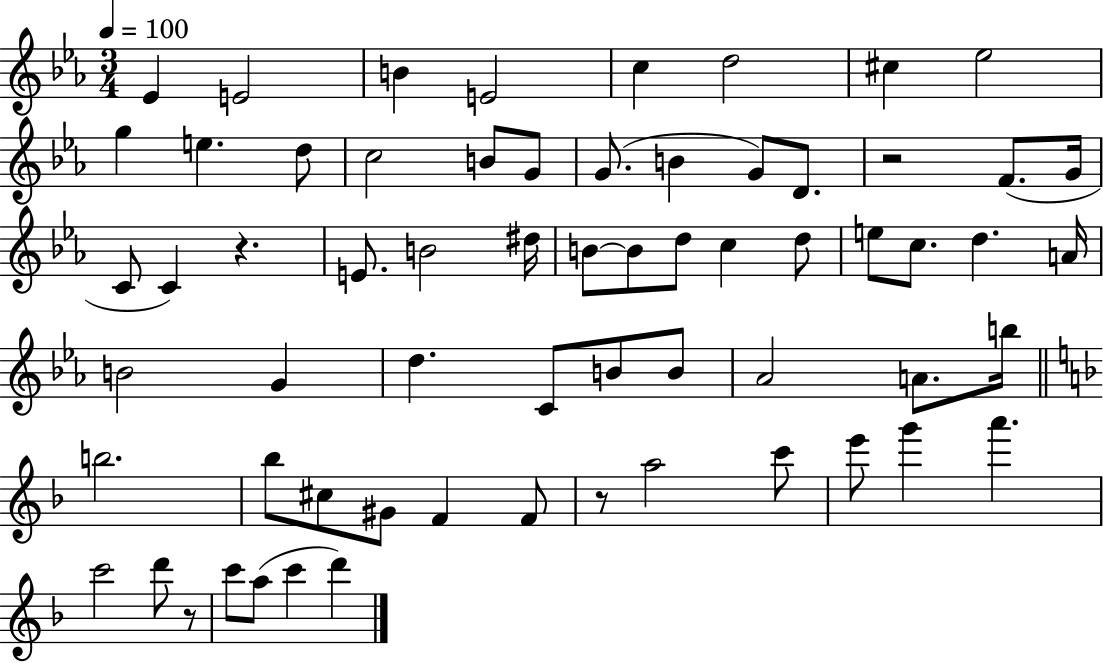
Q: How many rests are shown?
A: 4